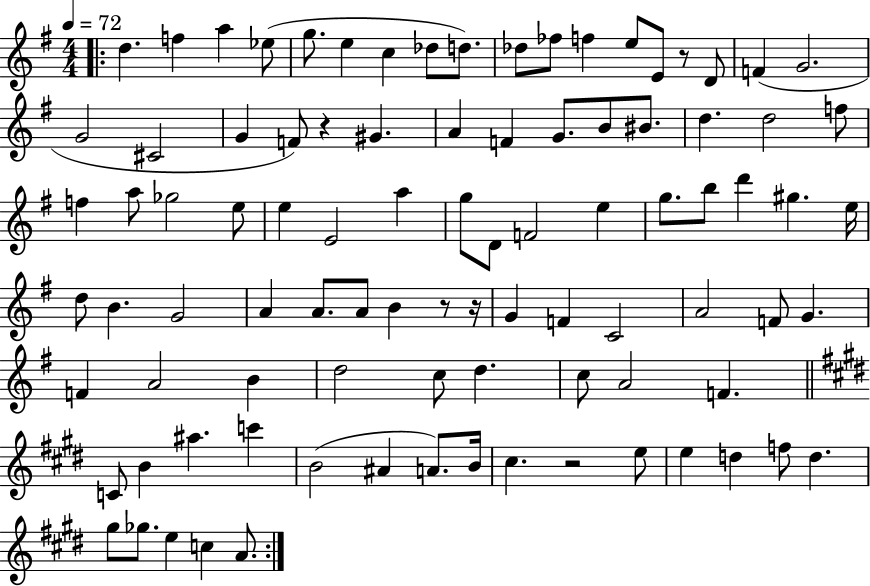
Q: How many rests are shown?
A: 5